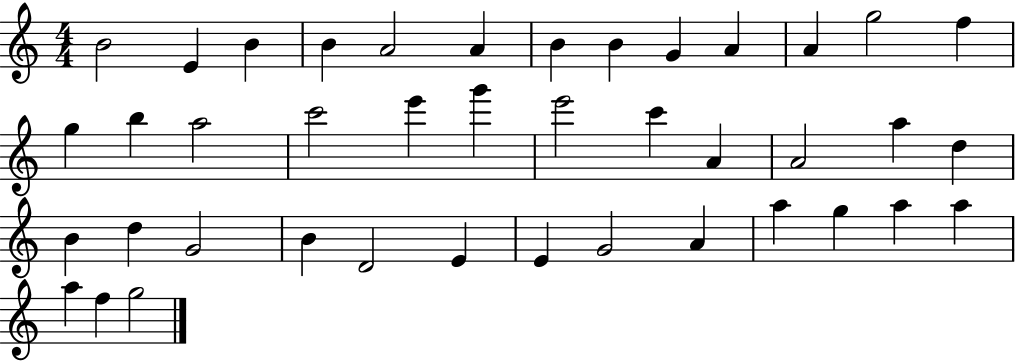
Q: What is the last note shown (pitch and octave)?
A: G5